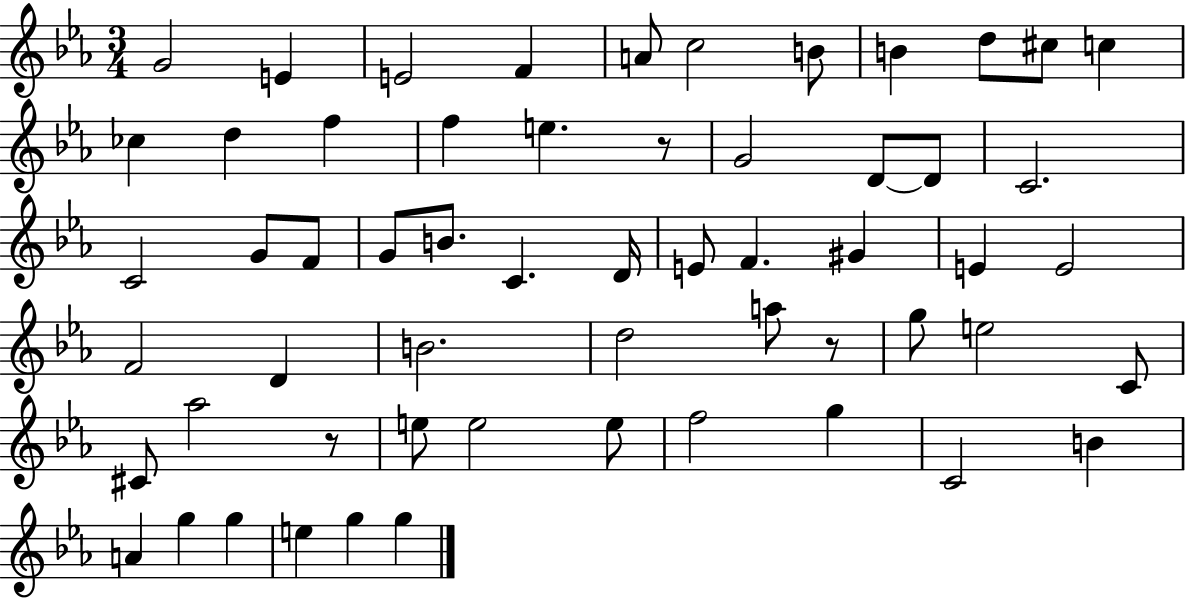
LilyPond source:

{
  \clef treble
  \numericTimeSignature
  \time 3/4
  \key ees \major
  g'2 e'4 | e'2 f'4 | a'8 c''2 b'8 | b'4 d''8 cis''8 c''4 | \break ces''4 d''4 f''4 | f''4 e''4. r8 | g'2 d'8~ d'8 | c'2. | \break c'2 g'8 f'8 | g'8 b'8. c'4. d'16 | e'8 f'4. gis'4 | e'4 e'2 | \break f'2 d'4 | b'2. | d''2 a''8 r8 | g''8 e''2 c'8 | \break cis'8 aes''2 r8 | e''8 e''2 e''8 | f''2 g''4 | c'2 b'4 | \break a'4 g''4 g''4 | e''4 g''4 g''4 | \bar "|."
}